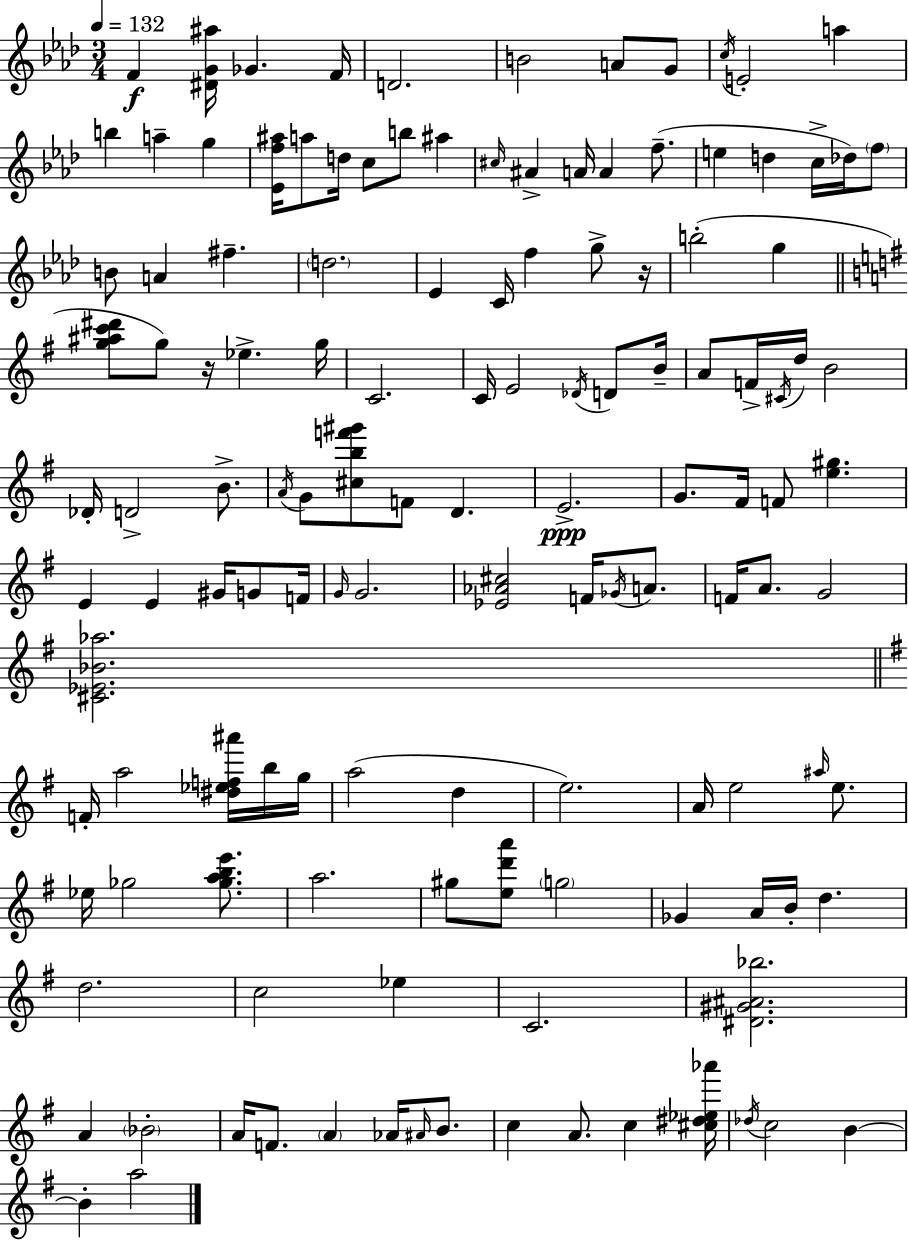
{
  \clef treble
  \numericTimeSignature
  \time 3/4
  \key f \minor
  \tempo 4 = 132
  f'4\f <dis' g' ais''>16 ges'4. f'16 | d'2. | b'2 a'8 g'8 | \acciaccatura { c''16 } e'2-. a''4 | \break b''4 a''4-- g''4 | <ees' f'' ais''>16 a''8 d''16 c''8 b''8 ais''4 | \grace { cis''16 } ais'4-> a'16 a'4 f''8.--( | e''4 d''4 c''16-> des''16) \parenthesize f''8 | \break b'8 a'4 fis''4.-- | \parenthesize d''2. | ees'4 c'16 f''4 g''8-> r16 | b''2-.( g''4 | \break \bar "||" \break \key g \major <g'' ais'' c''' dis'''>8 g''8) r16 ees''4.-> g''16 | c'2. | c'16 e'2 \acciaccatura { des'16 } d'8 b'16-- | a'8 f'16-> \acciaccatura { cis'16 } d''16 b'2 | \break des'16-. d'2-> b'8.-> | \acciaccatura { a'16 } g'8 <cis'' b'' f''' gis'''>8 f'8 d'4. | e'2.->\ppp | g'8. fis'16 f'8 <e'' gis''>4. | \break e'4 e'4 gis'16 g'8 f'16 | \grace { g'16 } g'2. | <ees' aes' cis''>2 f'16 \acciaccatura { ges'16 } a'8. | f'16 a'8. g'2 | \break <cis' ees' bes' aes''>2. | \bar "||" \break \key g \major f'16-. a''2 <dis'' ees'' f'' ais'''>16 b''16 g''16 | a''2( d''4 | e''2.) | a'16 e''2 \grace { ais''16 } e''8. | \break ees''16 ges''2 <ges'' a'' b'' e'''>8. | a''2. | gis''8 <e'' d''' a'''>8 \parenthesize g''2 | ges'4 a'16 b'16-. d''4. | \break d''2. | c''2 ees''4 | c'2. | <dis' gis' ais' bes''>2. | \break a'4 \parenthesize bes'2-. | a'16 f'8. \parenthesize a'4 aes'16 \grace { ais'16 } b'8. | c''4 a'8. c''4 <cis'' dis'' ees'' aes'''>16 | \acciaccatura { des''16 } c''2 b'4~ | \break b'4-. a''2 | \bar "|."
}